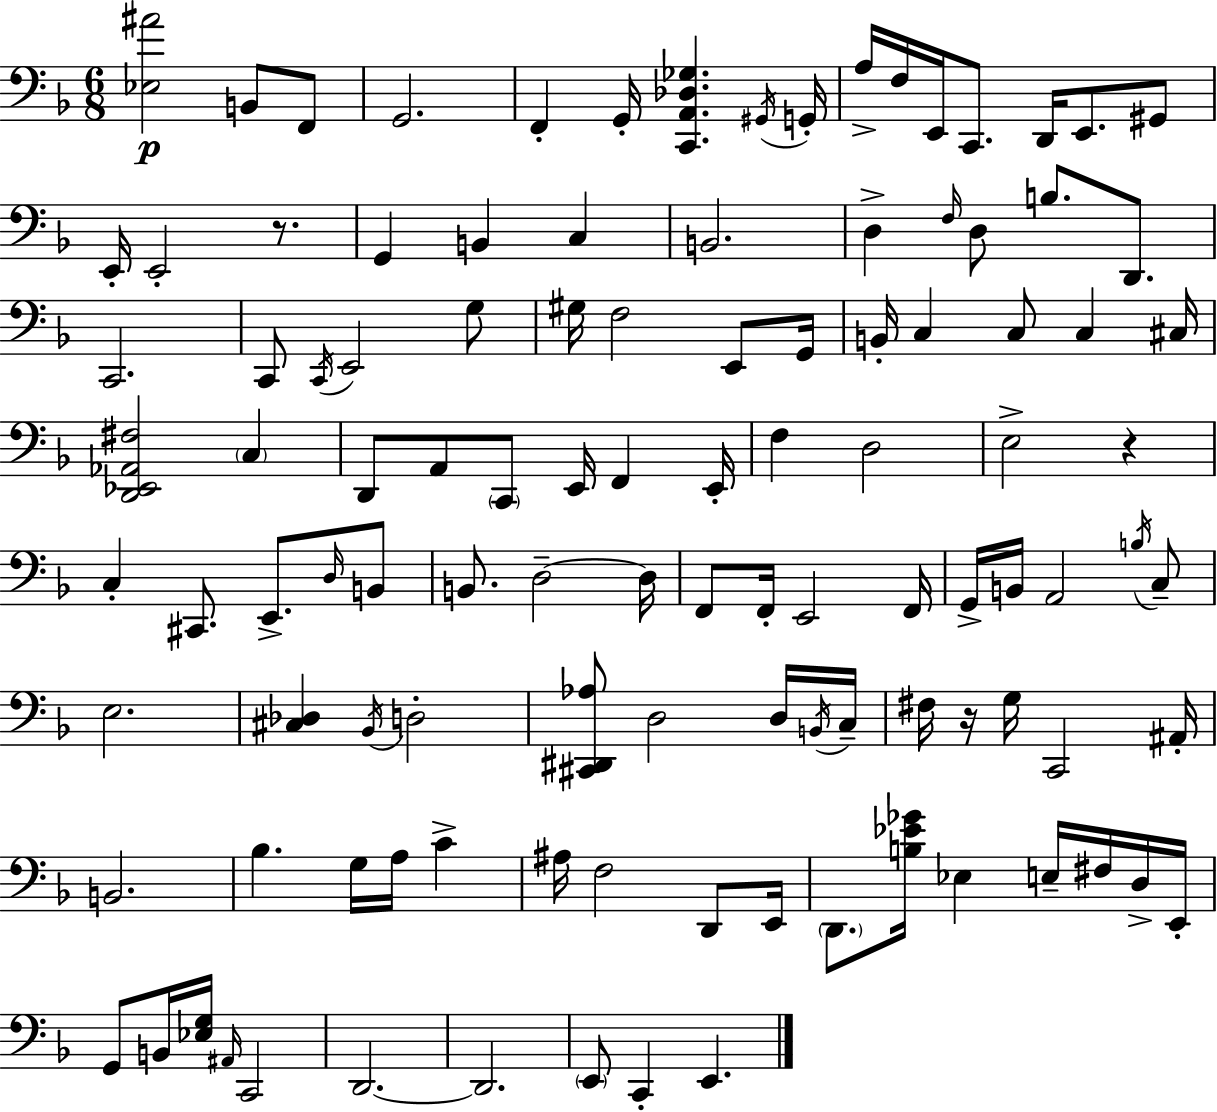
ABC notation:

X:1
T:
M:6/8
L:1/8
K:F clef=bass
!p![_E,^A]4 =B,, F,, | G,,6 | .F,,2 .G,,/2 [C,,A,,_D,_G,]3 {/^G,,/2} .=G,,/2 | !accent!A,/2 F,/2 E,,/2 C,,3/2 D,,/2 E,,3/2 ^G,, |
.E,,/2 .E,,4 z3/2 | G,,2 =B,,2 C,2 | =B,,6 | !accent!D,2 {F,/2} D, =B,3/2 D,,3/2 |
C,,6 | C,, {/C,,/2} E,,4 G, | ^G,/2 F,4 E,, =G,,/2 | .=B,,/2 C,2 C, C,2 ^C,/2 |
[D,,_E,,_A,,^F,]4 C,2 | D,, A,, C,, E,,/2 F,,2 .E,,/2 | F,2 D,4 | !accent!E,4 z2 |
.C,2 ^C,,3/2 !accent!E,,3/2 {D,/2} =B,, | =B,,3/2 !tenuto!D,4- D,/2 | F,, .F,,/2 E,,4 F,,/2 | !accent!G,,/2 =B,,/2 A,,4 {/=B,/2} !tenuto!C, |
E,6 | [^C,_D,]2 {/B,,/2} .=D,4 | [^C,,^D,,_A,] =D,4 =D,/2 {/=B,,/2} !tenuto!=C,/2 | ^F,/2 z/2 G,/2 C,,4 .^A,,/2 |
=B,,6 | B,3 G,/2 A,/2 !accent!C2 | ^A,/2 F,4 D,, E,,/2 | D,,3/2 [=B,_E_G]/2 _E,2 !tenuto!=E,/2 ^F,/2 !accent!D,/2 .=E,,/2 |
G,, =B,,/2 [_E,G,]/2 {^A,,/2} C,,4 | D,,6- | D,,6 | E,, .C,,2 E,,3 |]